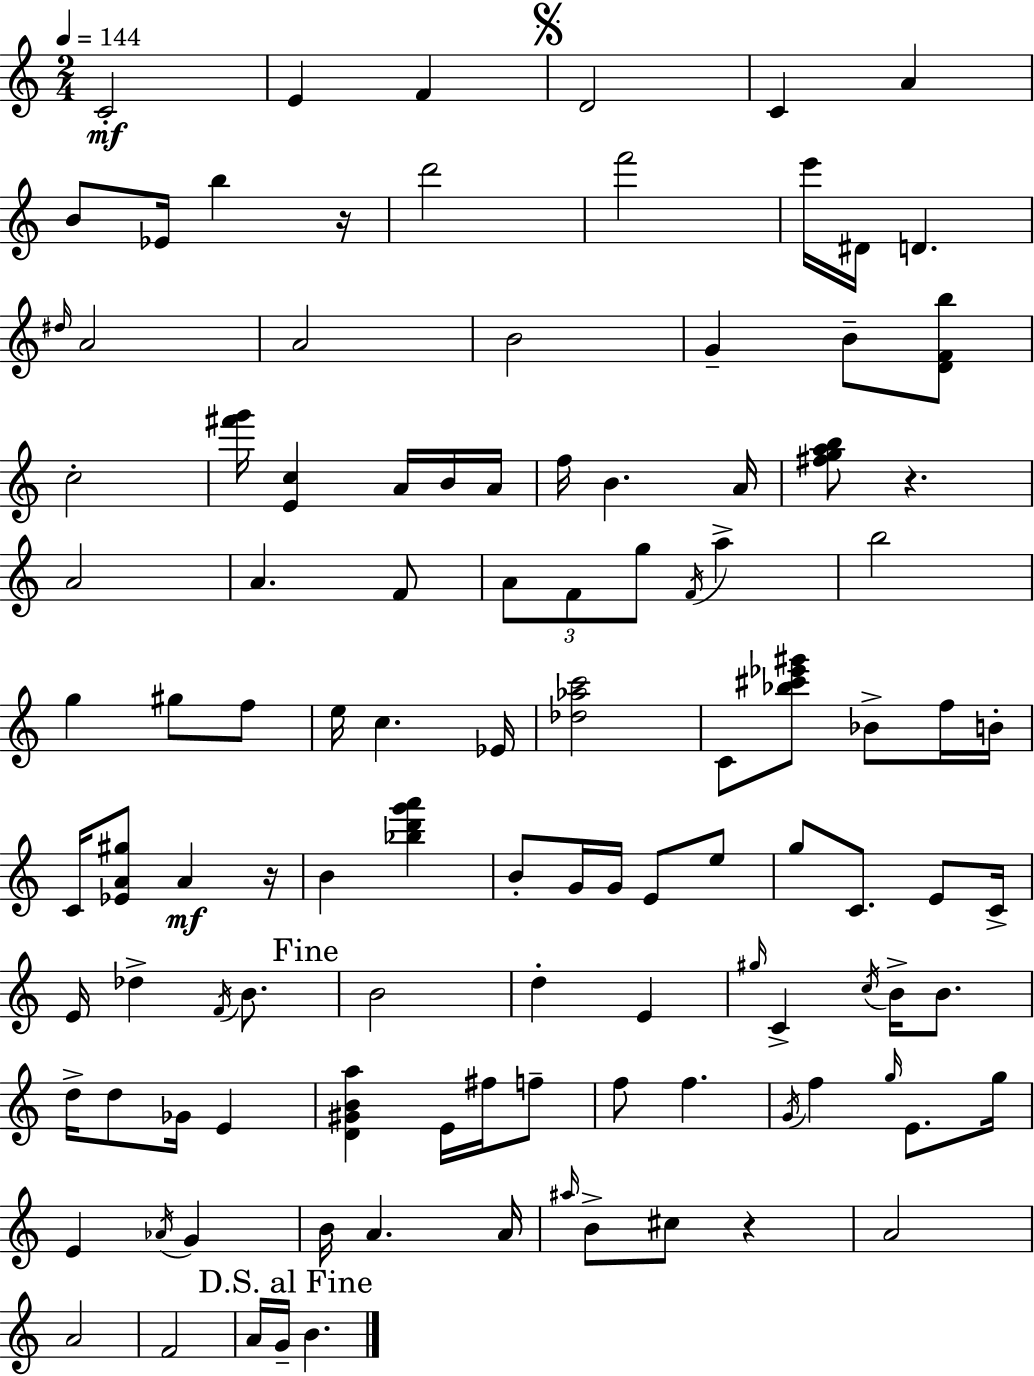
{
  \clef treble
  \numericTimeSignature
  \time 2/4
  \key a \minor
  \tempo 4 = 144
  c'2-.\mf | e'4 f'4 | \mark \markup { \musicglyph "scripts.segno" } d'2 | c'4 a'4 | \break b'8 ees'16 b''4 r16 | d'''2 | f'''2 | e'''16 dis'16 d'4. | \break \grace { dis''16 } a'2 | a'2 | b'2 | g'4-- b'8-- <d' f' b''>8 | \break c''2-. | <fis''' g'''>16 <e' c''>4 a'16 b'16 a'16 | f''16 b'4. a'16 | <fis'' g'' a'' b''>8 r4. | \break a'2 | a'4. f'8 | \tuplet 3/2 { a'8 f'8 g''8 } \acciaccatura { f'16 } a''4-> | b''2 | \break g''4 gis''8 f''8 | e''16 c''4. ees'16 | <des'' aes'' c'''>2 | c'8 <bes'' cis''' ees''' gis'''>8 bes'8-> f''16 b'16-. | \break c'16 <ees' a' gis''>8 a'4\mf r16 | b'4 <bes'' d''' g''' a'''>4 | b'8-. g'16 g'16 e'8 e''8 | g''8 c'8. e'8 c'16-> | \break e'16 des''4-> \acciaccatura { f'16 } b'8. | \once \override Score.RehearsalMark.break-visibility = #begin-of-line-invisible \once \override Score.RehearsalMark.self-alignment-X = #RIGHT \mark "Fine" b'2 | d''4-. e'4 | \grace { gis''16 } c'4-> \acciaccatura { c''16 } b'16-> b'8. | \break d''16-> d''8 ges'16 e'4 | <d' gis' b' a''>4 e'16 fis''16 f''8-- | f''8 f''4. | \acciaccatura { g'16 } f''4 \grace { g''16 } e'8. g''16 | \break e'4 \acciaccatura { aes'16 } g'4 | b'16 a'4. a'16 | \grace { ais''16 } b'8-> cis''8 r4 | a'2 | \break a'2 | f'2 | a'16 g'16-- b'4. | \once \override Score.RehearsalMark.break-visibility = #begin-of-line-invisible \once \override Score.RehearsalMark.self-alignment-X = #RIGHT \mark "D.S. al Fine" \bar "|."
}